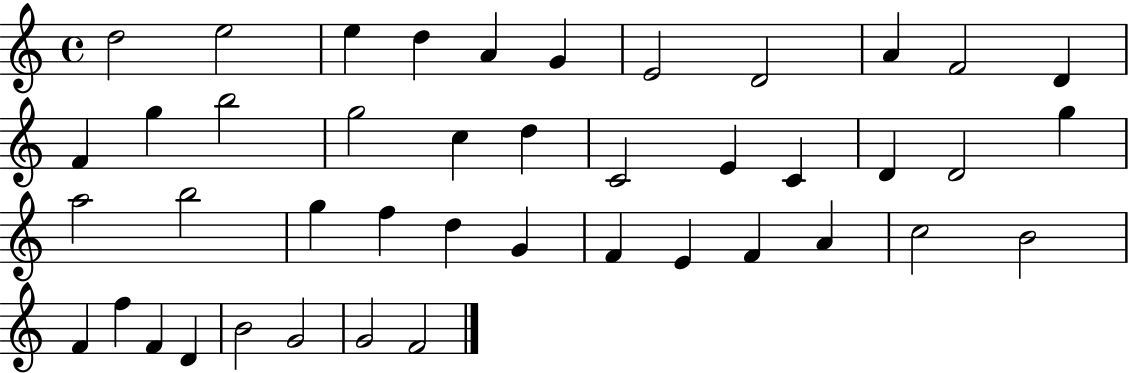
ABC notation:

X:1
T:
M:C
L:1/8
K:C
d4 e4 | e2 d2 A2 G2 | E4 D4 | A2 F4 D2 |
F2 g2 b4 | g4 c2 d2 | C4 E2 C2 | D2 D4 g2 |
a4 b4 | g2 f2 d2 G2 | F2 E2 F2 A2 | c4 B4 |
F2 f2 F2 D2 | B4 G4 | G4 F4 |]